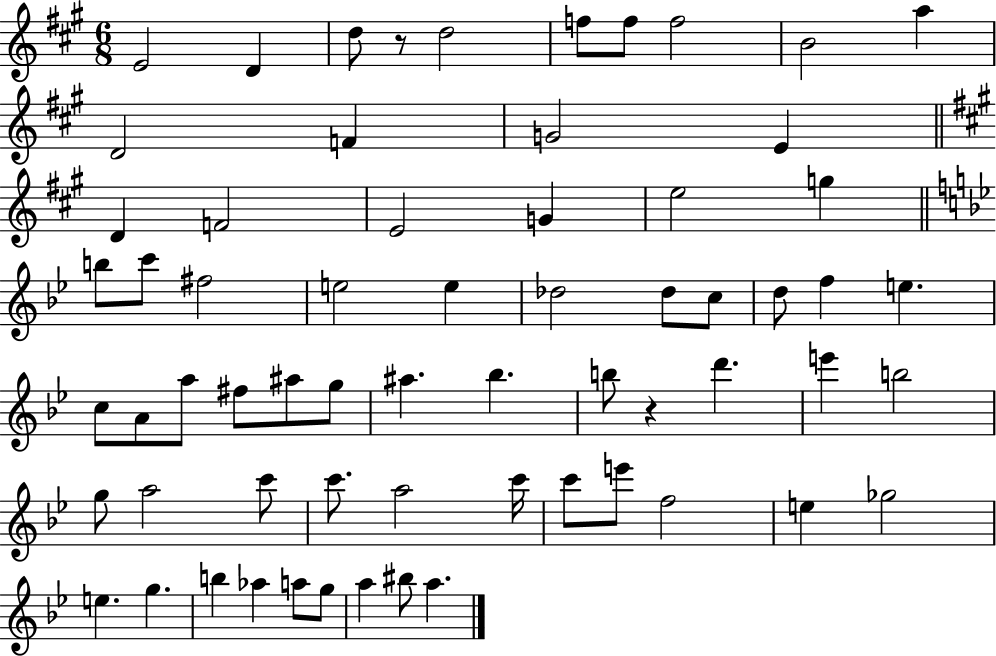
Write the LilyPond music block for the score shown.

{
  \clef treble
  \numericTimeSignature
  \time 6/8
  \key a \major
  e'2 d'4 | d''8 r8 d''2 | f''8 f''8 f''2 | b'2 a''4 | \break d'2 f'4 | g'2 e'4 | \bar "||" \break \key a \major d'4 f'2 | e'2 g'4 | e''2 g''4 | \bar "||" \break \key g \minor b''8 c'''8 fis''2 | e''2 e''4 | des''2 des''8 c''8 | d''8 f''4 e''4. | \break c''8 a'8 a''8 fis''8 ais''8 g''8 | ais''4. bes''4. | b''8 r4 d'''4. | e'''4 b''2 | \break g''8 a''2 c'''8 | c'''8. a''2 c'''16 | c'''8 e'''8 f''2 | e''4 ges''2 | \break e''4. g''4. | b''4 aes''4 a''8 g''8 | a''4 bis''8 a''4. | \bar "|."
}